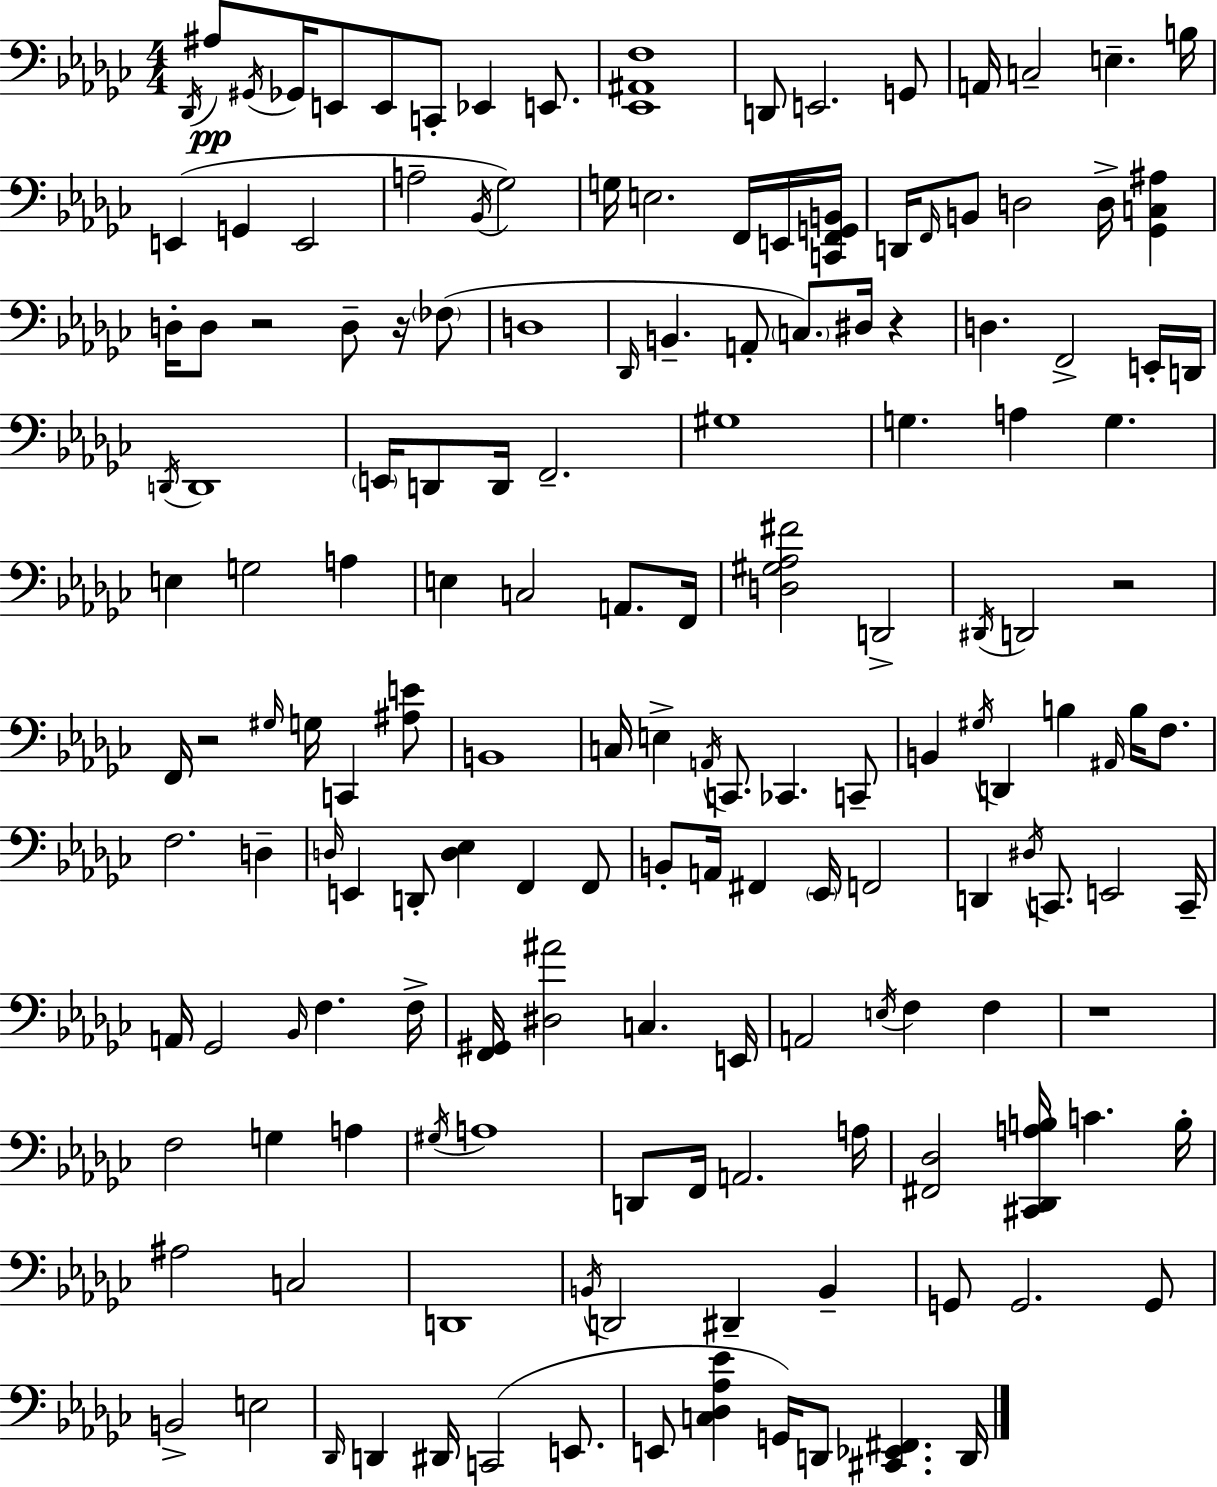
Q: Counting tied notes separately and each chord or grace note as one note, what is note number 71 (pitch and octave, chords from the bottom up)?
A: G#3